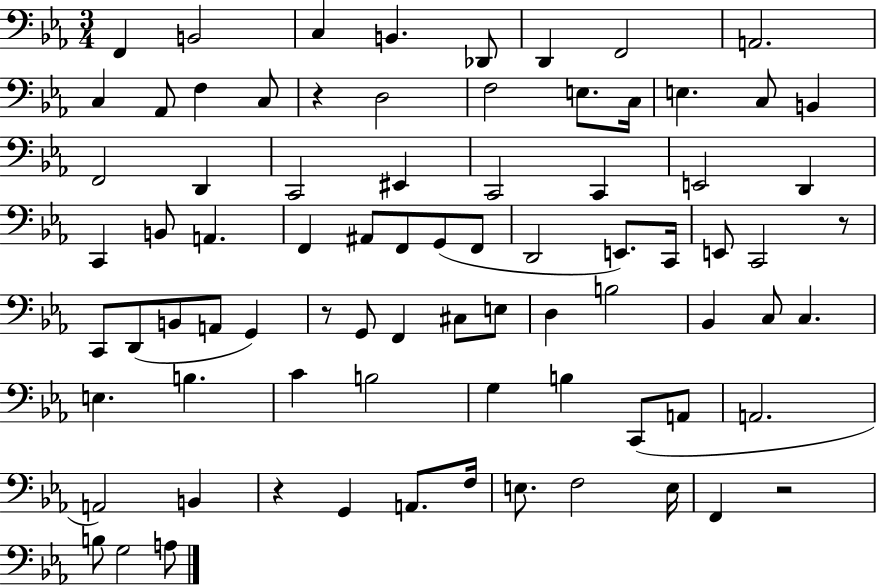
{
  \clef bass
  \numericTimeSignature
  \time 3/4
  \key ees \major
  f,4 b,2 | c4 b,4. des,8 | d,4 f,2 | a,2. | \break c4 aes,8 f4 c8 | r4 d2 | f2 e8. c16 | e4. c8 b,4 | \break f,2 d,4 | c,2 eis,4 | c,2 c,4 | e,2 d,4 | \break c,4 b,8 a,4. | f,4 ais,8 f,8 g,8( f,8 | d,2 e,8.) c,16 | e,8 c,2 r8 | \break c,8 d,8( b,8 a,8 g,4) | r8 g,8 f,4 cis8 e8 | d4 b2 | bes,4 c8 c4. | \break e4. b4. | c'4 b2 | g4 b4 c,8( a,8 | a,2. | \break a,2) b,4 | r4 g,4 a,8. f16 | e8. f2 e16 | f,4 r2 | \break b8 g2 a8 | \bar "|."
}